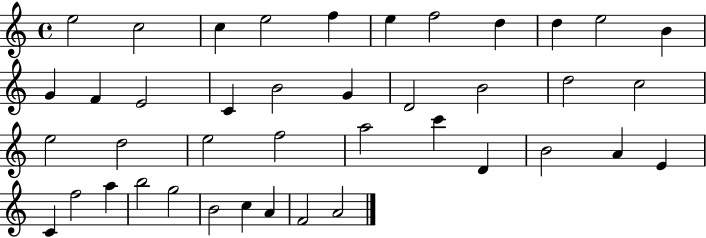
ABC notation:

X:1
T:
M:C
L:1/8
K:C
e4 c4 | c2 e4 f2 | e2 f4 d2 | d2 e4 B2 |
G2 F2 E4 | C2 B4 G2 | D4 B4 | d4 c4 |
e4 d4 | e4 f4 | a4 c'2 D2 | B4 A2 E2 |
C2 f4 a2 | b4 g4 | B4 c2 A2 | F4 A4 |]